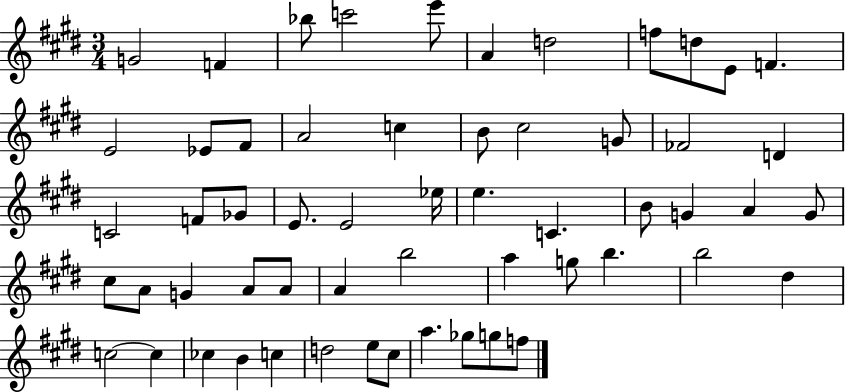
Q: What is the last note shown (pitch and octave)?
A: F5